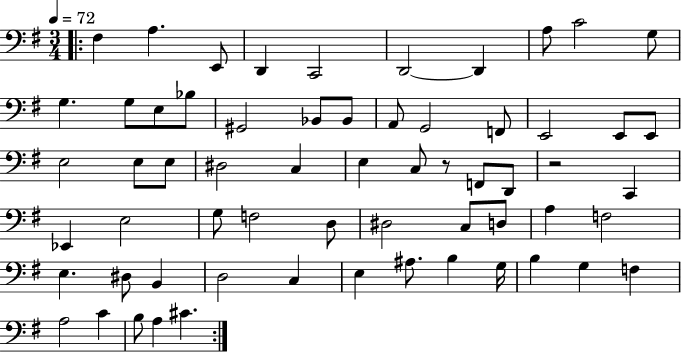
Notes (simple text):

F#3/q A3/q. E2/e D2/q C2/h D2/h D2/q A3/e C4/h G3/e G3/q. G3/e E3/e Bb3/e G#2/h Bb2/e Bb2/e A2/e G2/h F2/e E2/h E2/e E2/e E3/h E3/e E3/e D#3/h C3/q E3/q C3/e R/e F2/e D2/e R/h C2/q Eb2/q E3/h G3/e F3/h D3/e D#3/h C3/e D3/e A3/q F3/h E3/q. D#3/e B2/q D3/h C3/q E3/q A#3/e. B3/q G3/s B3/q G3/q F3/q A3/h C4/q B3/e A3/q C#4/q.